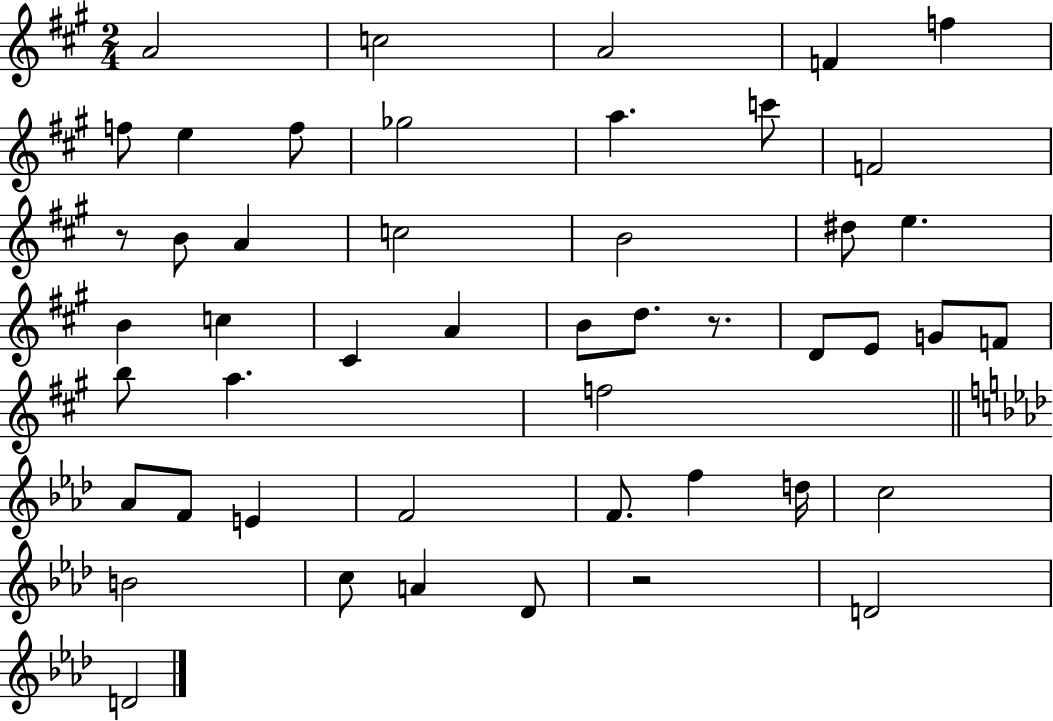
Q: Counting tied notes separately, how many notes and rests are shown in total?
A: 48